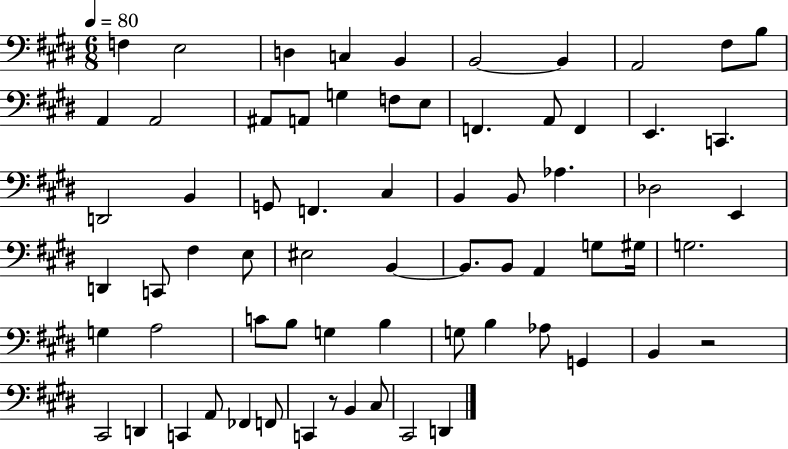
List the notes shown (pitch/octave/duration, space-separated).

F3/q E3/h D3/q C3/q B2/q B2/h B2/q A2/h F#3/e B3/e A2/q A2/h A#2/e A2/e G3/q F3/e E3/e F2/q. A2/e F2/q E2/q. C2/q. D2/h B2/q G2/e F2/q. C#3/q B2/q B2/e Ab3/q. Db3/h E2/q D2/q C2/e F#3/q E3/e E#3/h B2/q B2/e. B2/e A2/q G3/e G#3/s G3/h. G3/q A3/h C4/e B3/e G3/q B3/q G3/e B3/q Ab3/e G2/q B2/q R/h C#2/h D2/q C2/q A2/e Fb2/q F2/e C2/q R/e B2/q C#3/e C#2/h D2/q